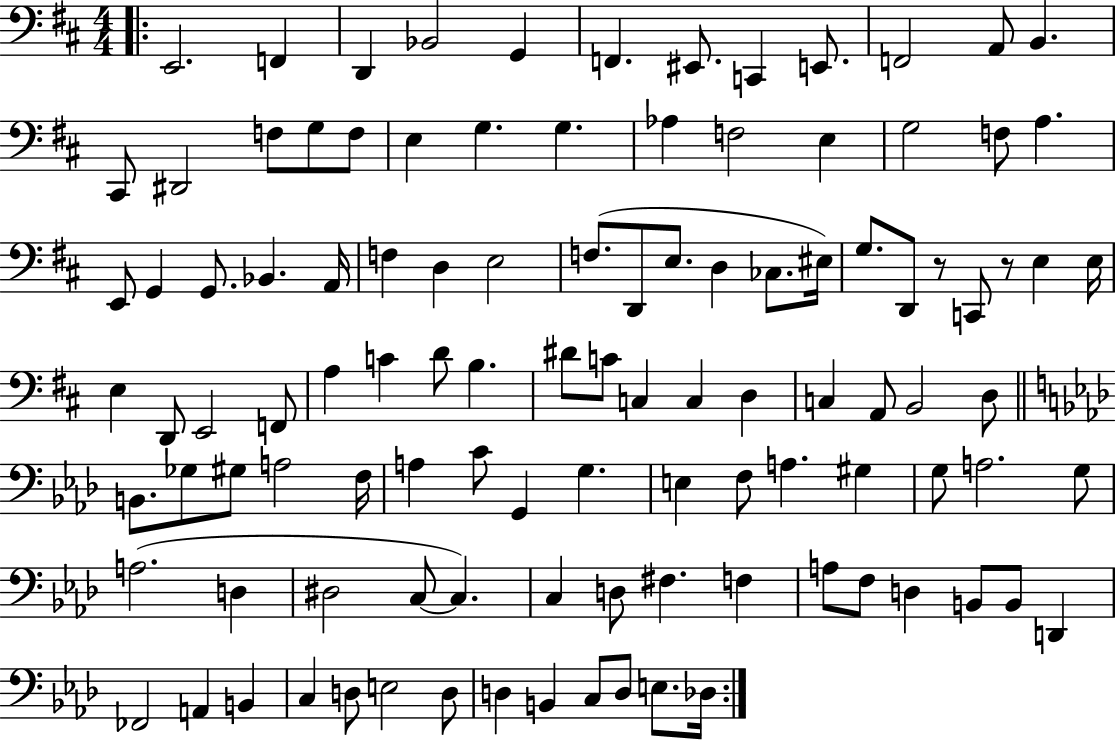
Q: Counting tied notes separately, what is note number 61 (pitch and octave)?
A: B2